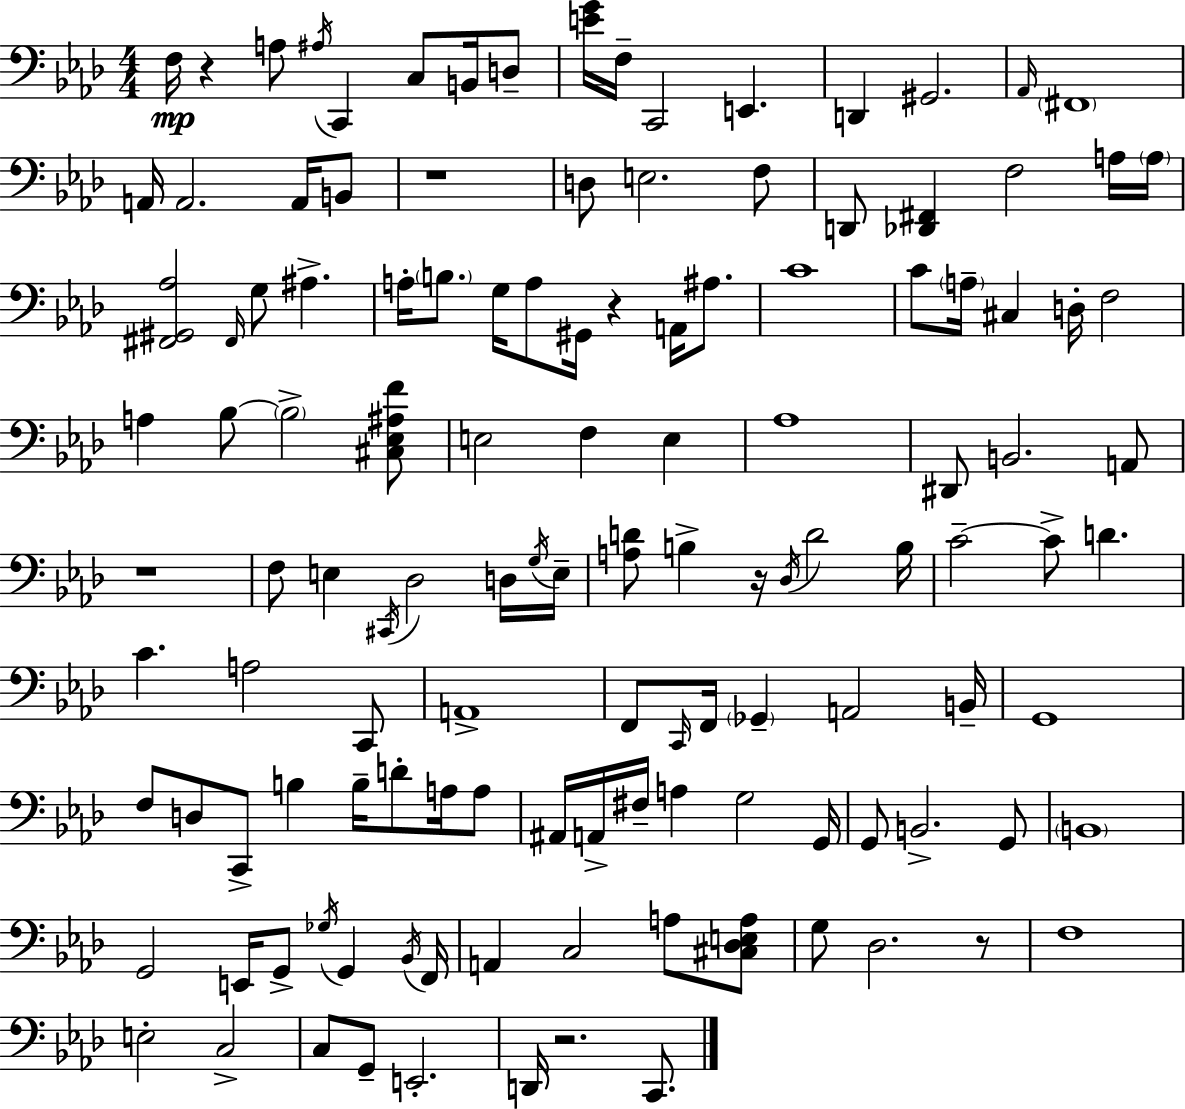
X:1
T:
M:4/4
L:1/8
K:Ab clef=bass
!mp!F,/2 z2 =A, {/^A,/2} C,,2 C, =B,,/2 !tenuto!=D, | [=EG]/2 !tenuto!F,/2 C,,4 =E,,3 | =D,,2 ^G,,6 | {A,,/2} ^F,,8 |
=A,,/2 =A,,6 =A,,/2 =B,, | z8 | =D, =E,6 F, | =D,, [_D,,^F,,]2 =F,4 =A,/2 =A,/2 |
[^F,,^G,,A,]4 {^F,,/2} =G, !accent!^A,3 | .=A,/2 =B,3/2 G,/2 =A, ^G,,/2 z2 =A,,/2 ^A,3/2 | C8 | C !tenuto!=A,/2 ^C,2 .=D,/2 F,4 |
=A,2 B,- !accent!B,4 [^C,E,^A,F] | =E,4 F,2 =E,2 | A,8 | ^D,, =B,,6 =A,, |
z8 | F, =E,2 {/^C,,/2} D,4 =D,/2 {/G,/2} !tenuto!=E,/2 | [=A,=D] !accent!=B,2 z/2 {/_D,/2} =D4 =B,/2 | !tenuto!C4- !accent!C =D3 |
C3 =A,4 C,, | !accent!=A,,8 | F,, {C,,/2} F,,/2 !tenuto!_G,,2 =A,,4 !tenuto!=B,,/2 | G,,8 |
F, =D, !accent!C,, =B,2 !tenuto!=B,/2 .=D =A,/2 =A, | ^A,,/2 !accent!=A,,/2 !tenuto!^F,/2 =A,2 G,4 G,,/2 | G,, !accent!=B,,6 G,, | =B,,8 |
G,,4 =E,,/2 !accent!G,, {/_G,/2} =G,,2 {/B,,/2} F,,/2 | =A,,2 C,4 =A, [^C,D,=E,=A,] | G, D,6 z | F,8 |
.=E,4 !accent!C,4 | C, !tenuto!G,, .=E,,6 | =D,,/2 z6 C,,3/2 |]